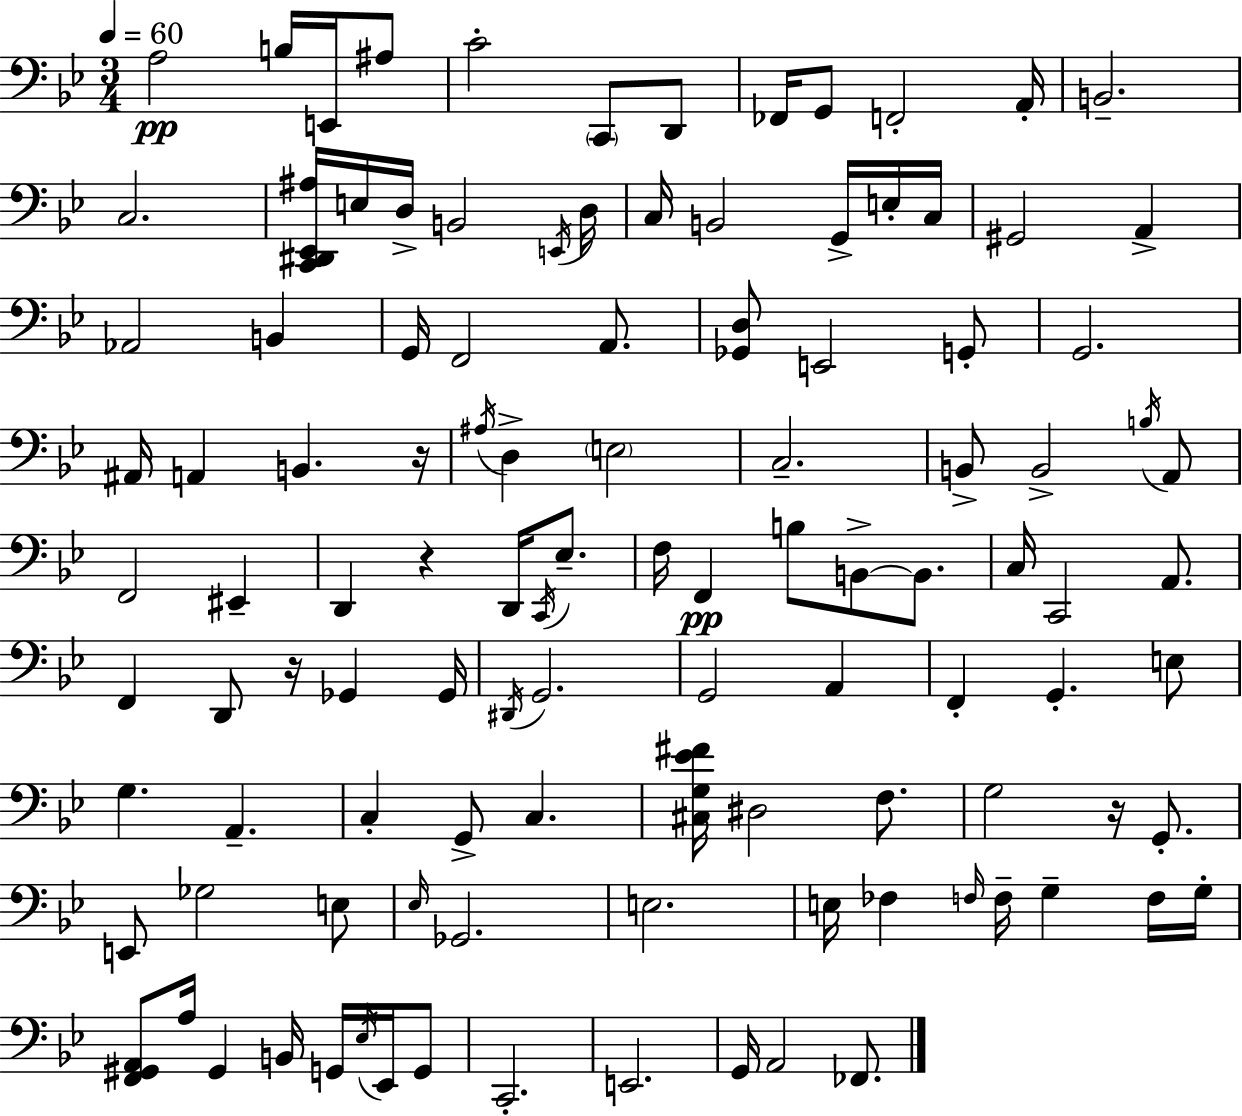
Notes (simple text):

A3/h B3/s E2/s A#3/e C4/h C2/e D2/e Fb2/s G2/e F2/h A2/s B2/h. C3/h. [C2,D#2,Eb2,A#3]/s E3/s D3/s B2/h {E2/s} D3/s C3/s B2/h G2/s E3/s C3/s G#2/h A2/q Ab2/h B2/q G2/s F2/h A2/e. [Gb2,D3]/e E2/h G2/e G2/h. A#2/s A2/q B2/q. R/s {A#3/s} D3/q E3/h C3/h. B2/e B2/h {B3/s} A2/e F2/h E#2/q D2/q R/q D2/s {C2/s} Eb3/e. F3/s F2/q B3/e B2/e B2/e. C3/s C2/h A2/e. F2/q D2/e R/s Gb2/q Gb2/s {D#2/s} G2/h. G2/h A2/q F2/q G2/q. E3/e G3/q. A2/q. C3/q G2/e C3/q. [C#3,G3,Eb4,F#4]/s D#3/h F3/e. G3/h R/s G2/e. E2/e Gb3/h E3/e {Eb3/s} Gb2/h. E3/h. E3/s Fb3/q {F3/s} F3/s G3/q F3/s G3/s [F2,G#2,A2]/e A3/s G#2/q B2/s G2/s {Eb3/s} Eb2/s G2/e C2/h. E2/h. G2/s A2/h Fb2/e.